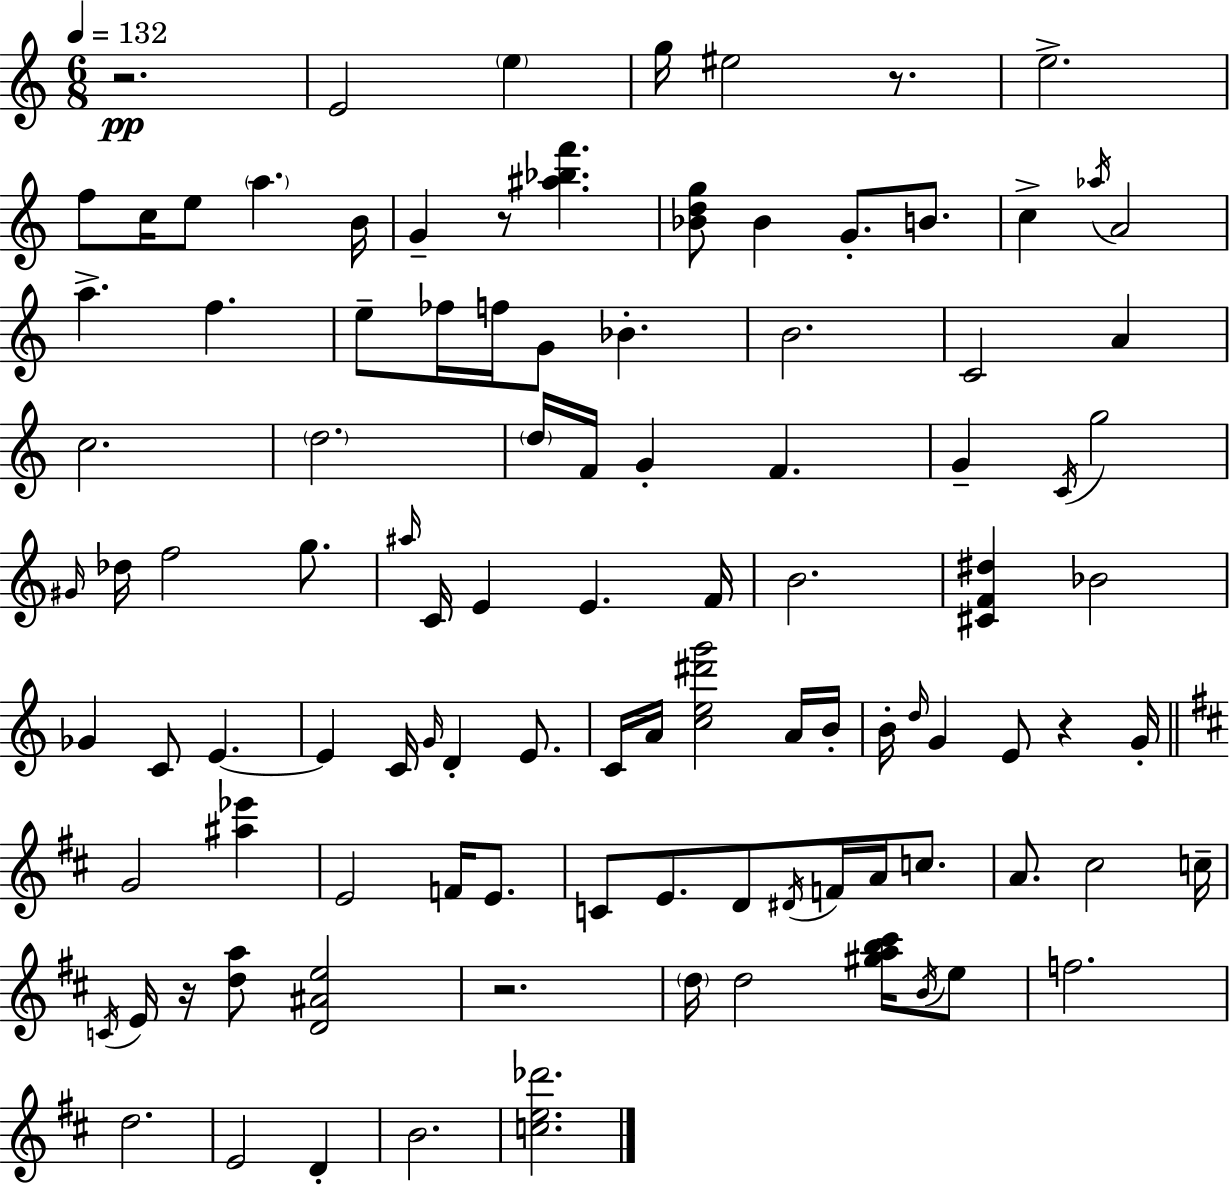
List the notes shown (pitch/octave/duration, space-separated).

R/h. E4/h E5/q G5/s E#5/h R/e. E5/h. F5/e C5/s E5/e A5/q. B4/s G4/q R/e [A#5,Bb5,F6]/q. [Bb4,D5,G5]/e Bb4/q G4/e. B4/e. C5/q {Ab5/s} A4/h A5/q. F5/q. E5/e Fb5/s F5/s G4/e Bb4/q. B4/h. C4/h A4/q C5/h. D5/h. D5/s F4/s G4/q F4/q. G4/q {C4/s} G5/h {G#4/s} Db5/s F5/h G5/e. {A#5/s} C4/s E4/q E4/q. F4/s B4/h. [C#4,F4,D#5]/q Bb4/h Gb4/q C4/e E4/q. E4/q C4/s {G4/s} D4/q E4/e. C4/s A4/s [C5,E5,D#6,G6]/h A4/s B4/s B4/s {D5/s} G4/q E4/e R/q G4/s G4/h [A#5,Eb6]/q E4/h F4/s E4/e. C4/e E4/e. D4/e {D#4/s} F4/s A4/s C5/e. A4/e. C#5/h C5/s {C4/s} E4/s R/s [D5,A5]/e [D4,A#4,E5]/h R/h. D5/s D5/h [G#5,A5,B5,C#6]/s {B4/s} E5/e F5/h. D5/h. E4/h D4/q B4/h. [C5,E5,Db6]/h.